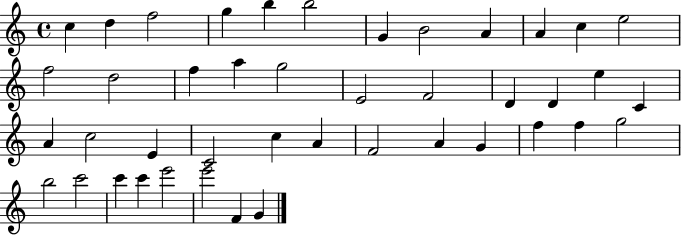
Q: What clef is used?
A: treble